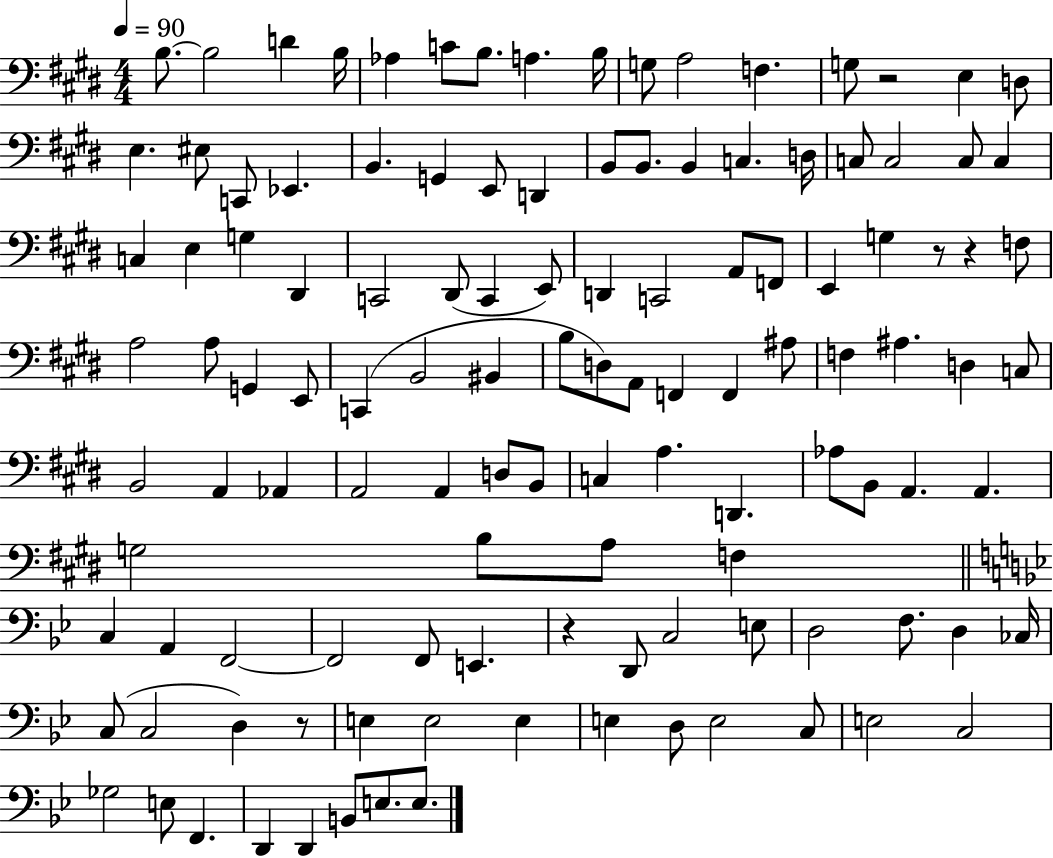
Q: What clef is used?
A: bass